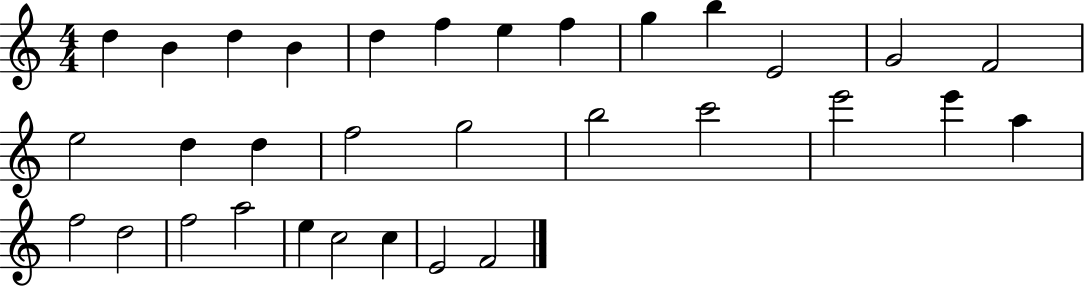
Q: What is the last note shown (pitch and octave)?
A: F4